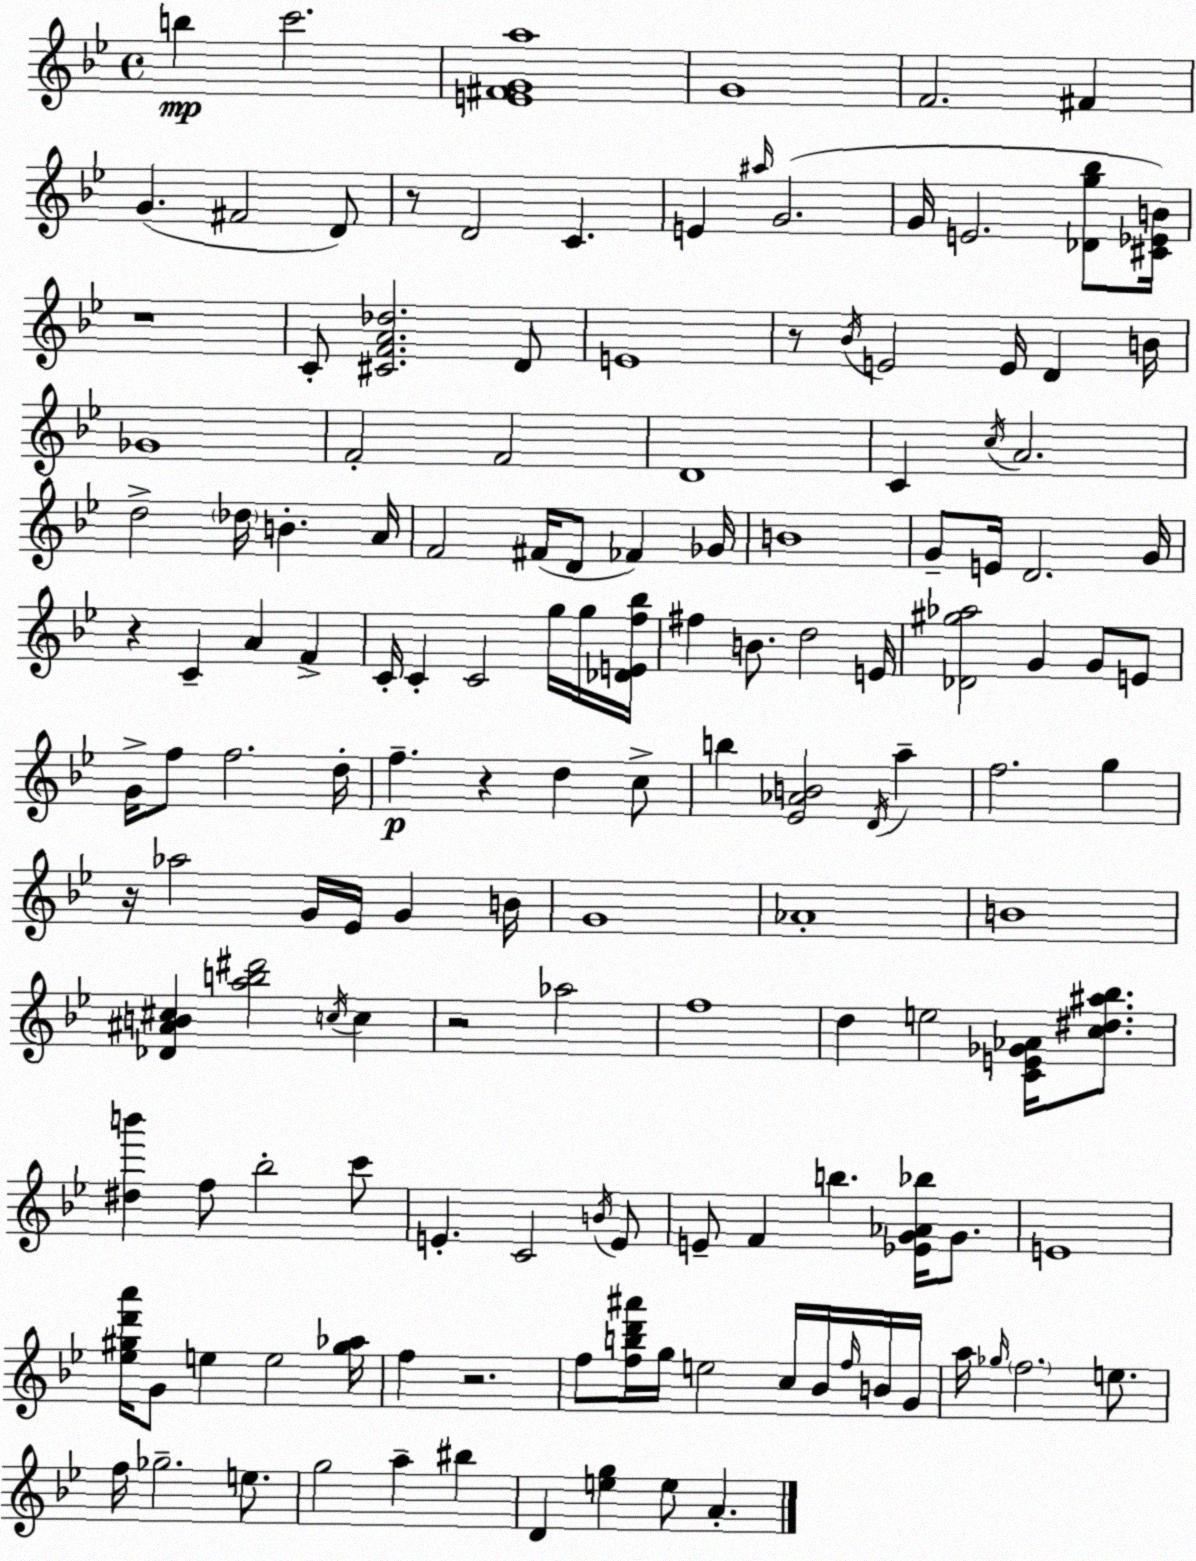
X:1
T:
M:C
L:1/8
K:Bb
!mp!=b2 c'6 | [=E^FGa]8 | G8 | F6 ^F2 |
(G3 ^F4 D) | z D4 C3 | =E2 {^a/2} (G6 | G/2 =E6 [_Dgb] [^C_E=B]/2) |
z8 | .C [^CFA_d]6 =D | =E8 | z {/B/2} =E4 =E/2 D2 =B/2 |
_G8 | .F4 F4 | D8 | C2 {/c/2} A6 |
!accent!d4 _d/2 .=B3 A/2 | F4 (^F/2 D _F2) _G/2 | =B8 | !tenuto!G =E/2 D6 G/2 |
z2 !tenuto!C2 A2 !accent!F2 | .C/2 .C2 C4 g/2 g/2 [_D=Efb]/2 | ^f2 =B3/2 d4 =E/2 | [_D^g_a]4 =G2 =G =E |
!accent!G/2 f f6 .d/2 | !p!!tenuto!f3 z2 d2 !accent!c | =b2 [E_A=B]4 {/D/2} !tenuto!=a2 | f6 g2 |
z/2 _a4 G/2 E/2 G2 =B/2 | G8 | ._A8 | =B8 |
[_D^A=B^c]2 [=a=b^d']4 {/=c/2} =c2 | z4 _a4 | f8 | d2 =e4 [C=E_G_A]/2 [c^d^ab]3/2 |
[^d=b']2 f ._b4 c' | .=E3 C4 {/=B/2} =E | !tenuto!=E F2 =b3 [_EG_A_b]/2 G3/2 | =E8 |
[e^gd'a']/2 =G =e2 =e4 [^g_a]/2 | f2 z6 | f [f=bd'^a']/2 g/2 =e4 c/2 _B/2 {f/2} =B/2 G/2 | a/2 {_g/2} f6 =e3/2 |
f/2 !tenuto!_g6 =e3/2 | g4 !tenuto!a2 ^b2 | D2 [=eg]2 =e .A3 |]